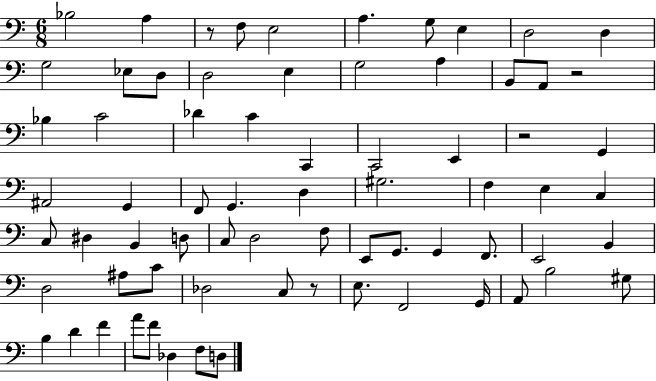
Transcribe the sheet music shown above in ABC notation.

X:1
T:
M:6/8
L:1/8
K:C clef=bass
_B,4 A,2 | z F, E,4 | A,3 G, E,2 | D,4 D,2 |
G,4 _E, D, | D,4 E,2 | G,4 A,2 | B,, A,, z4 |
_B,2 C4 | _D2 C2 C,,2 | C,,4 E,,2 | z4 G,,2 |
^A,,4 G,,2 | F,, G,,3 D,2 | ^G,6 | F,2 E,2 C,2 |
C, ^D,2 B,,2 =D, | C, D,4 F, | E,, G,,3/2 G,,2 F,,3/2 | E,,4 B,,2 |
D,4 ^A, C | _D,4 C, z | E,3/2 F,,4 G,,/2 | A,, B,4 ^G, |
B,2 D2 F2 | A F _D,2 F, =D, |]